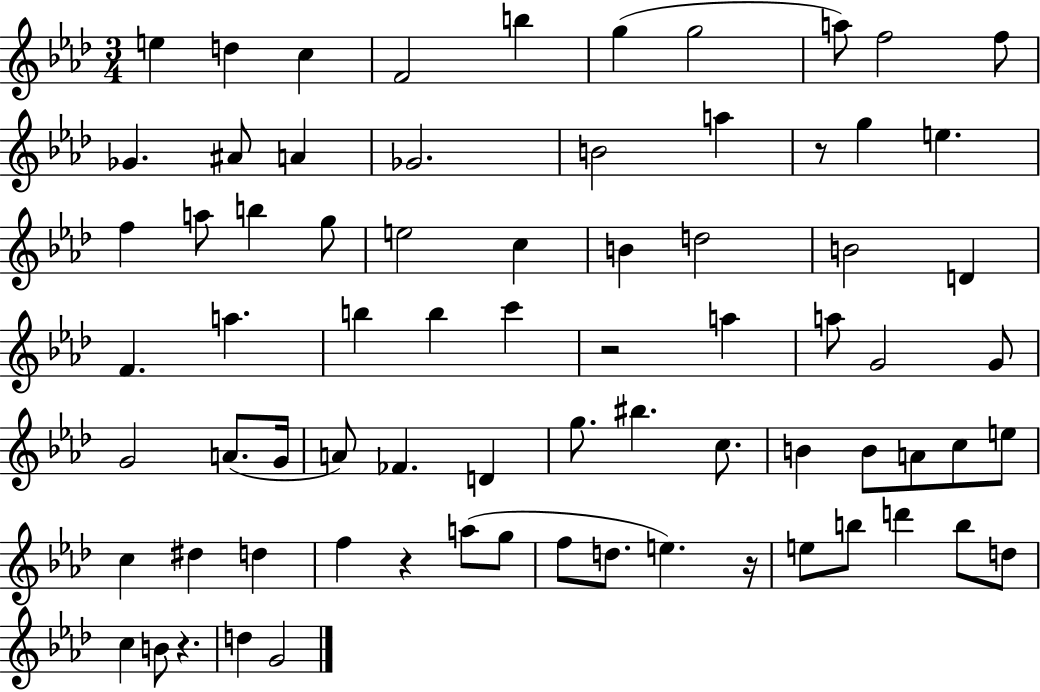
E5/q D5/q C5/q F4/h B5/q G5/q G5/h A5/e F5/h F5/e Gb4/q. A#4/e A4/q Gb4/h. B4/h A5/q R/e G5/q E5/q. F5/q A5/e B5/q G5/e E5/h C5/q B4/q D5/h B4/h D4/q F4/q. A5/q. B5/q B5/q C6/q R/h A5/q A5/e G4/h G4/e G4/h A4/e. G4/s A4/e Fb4/q. D4/q G5/e. B#5/q. C5/e. B4/q B4/e A4/e C5/e E5/e C5/q D#5/q D5/q F5/q R/q A5/e G5/e F5/e D5/e. E5/q. R/s E5/e B5/e D6/q B5/e D5/e C5/q B4/e R/q. D5/q G4/h